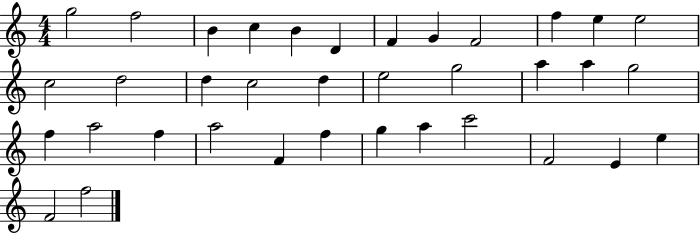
{
  \clef treble
  \numericTimeSignature
  \time 4/4
  \key c \major
  g''2 f''2 | b'4 c''4 b'4 d'4 | f'4 g'4 f'2 | f''4 e''4 e''2 | \break c''2 d''2 | d''4 c''2 d''4 | e''2 g''2 | a''4 a''4 g''2 | \break f''4 a''2 f''4 | a''2 f'4 f''4 | g''4 a''4 c'''2 | f'2 e'4 e''4 | \break f'2 f''2 | \bar "|."
}